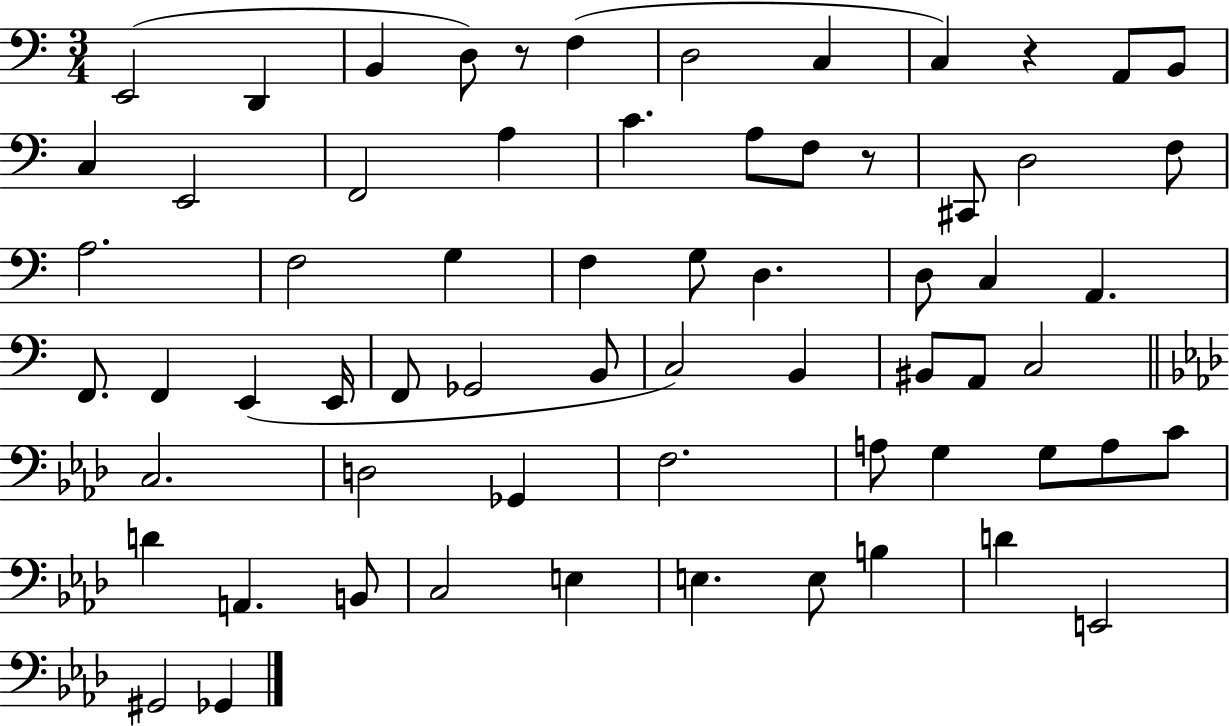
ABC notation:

X:1
T:
M:3/4
L:1/8
K:C clef=bass
(E,,4 D,,2 | B,,2 D,) z (F,2 | D,4 C,2 | C,2) z2 A,, B,, |
C,2 E,,4 | F,,4 A,2 | C3 A, F, z | ^C,, D,4 F, |
A,6 | F,4 G,2 | F,2 G, D,3 | D, C,2 A,,3 |
F,,3/2 F,,2 (E,,2 E,,/2 | F,, _G,,4 B,, | C,4) B,,2 | ^B,, A,, C,4 ||
K:Fm clef=bass
C,6 | =D,4 _G,,2 | F,6 | =A, G,2 G, =A, C |
=D2 =A,,3 =B,, | C,4 =E,2 | =E,3 =E, =B,2 | =D2 =E,,4 |
^G,,4 _G,,2 |]